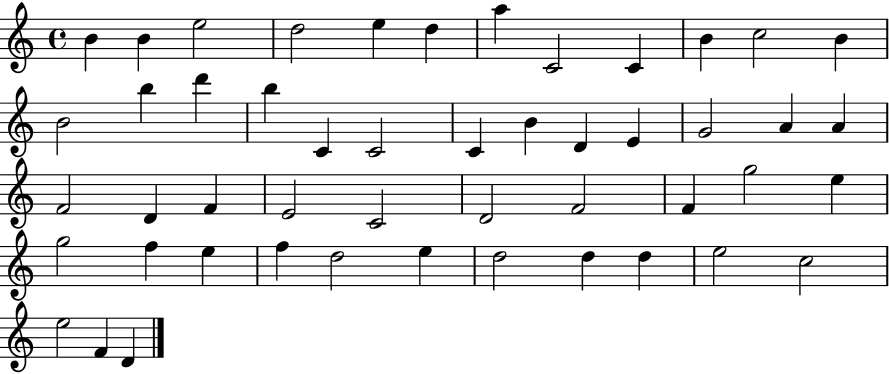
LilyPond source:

{
  \clef treble
  \time 4/4
  \defaultTimeSignature
  \key c \major
  b'4 b'4 e''2 | d''2 e''4 d''4 | a''4 c'2 c'4 | b'4 c''2 b'4 | \break b'2 b''4 d'''4 | b''4 c'4 c'2 | c'4 b'4 d'4 e'4 | g'2 a'4 a'4 | \break f'2 d'4 f'4 | e'2 c'2 | d'2 f'2 | f'4 g''2 e''4 | \break g''2 f''4 e''4 | f''4 d''2 e''4 | d''2 d''4 d''4 | e''2 c''2 | \break e''2 f'4 d'4 | \bar "|."
}